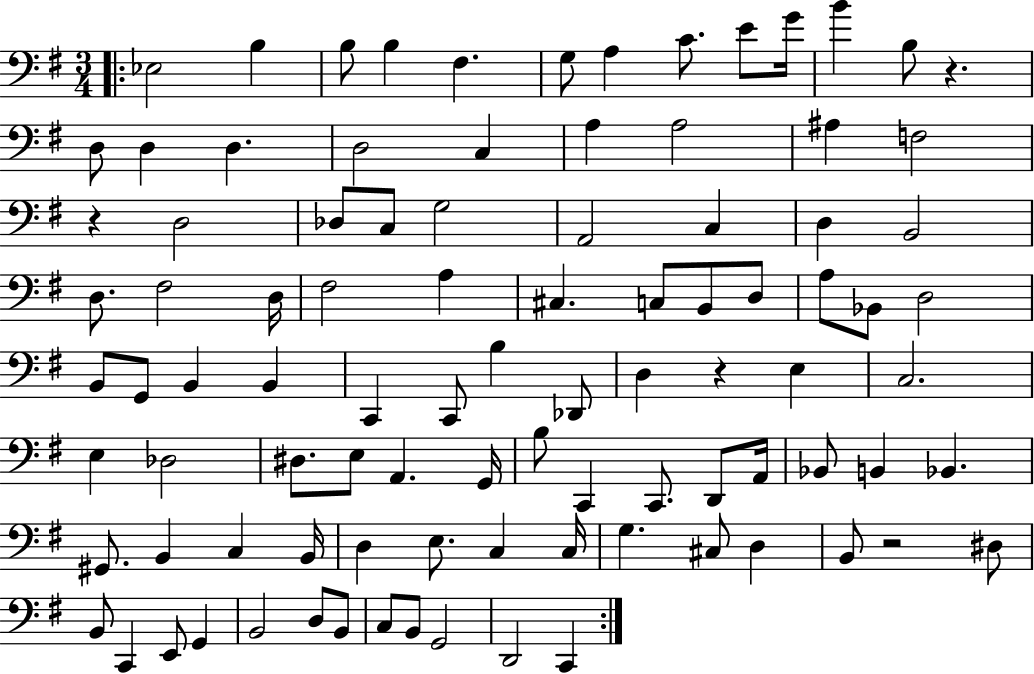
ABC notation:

X:1
T:
M:3/4
L:1/8
K:G clef=bass
|: _E,4 B,2 | B, B,2 F,3 | G, A,2 C3/2 E G/2 | B2 B, z3 |
D, D,2 D,3 | D,4 C,2 | A,2 A,4 | ^A,2 =F,4 |
z2 D,4 | _D, C, G,4 | A,,4 C,2 | D,2 B,,4 |
D,3/2 F,4 D,/2 | F,4 A,2 | ^C,3 =C, B,, D, | A, _B,, D,4 |
B,, G,, B,,2 B,,2 | C,,2 C,, B,2 _D,, | D,2 z2 E,2 | C,6 |
E,2 _D,4 | ^D,3/2 E, A,,3 G,,/2 | B, C,,2 C,,3/2 D,, A,,/2 | _B,, =B,,2 _B,,3 |
^G,,3/2 B,,2 C,2 B,,/2 | D,2 E,3/2 C,2 C,/2 | G,3 ^C, D,2 | B,, z4 ^D, |
B,, C,,2 E,, G,,2 | B,,4 D, B,, | C, B,, G,,4 | D,,4 C,,2 :|